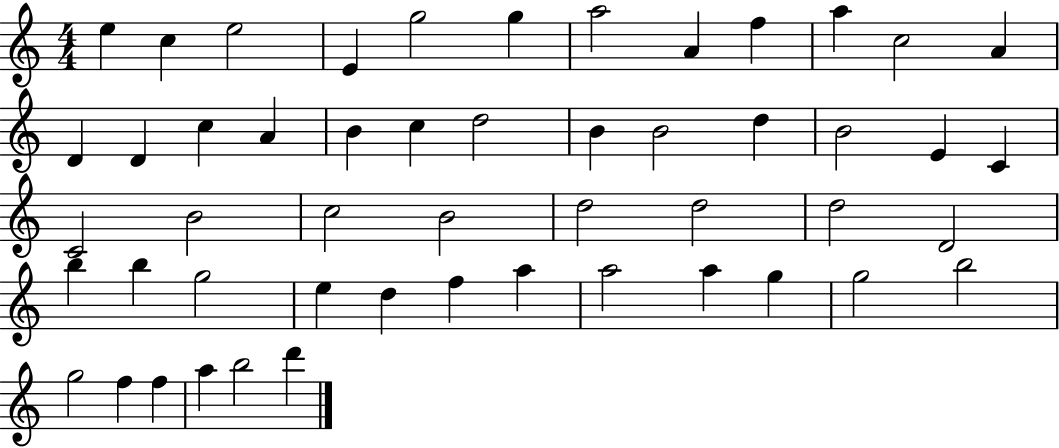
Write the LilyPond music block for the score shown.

{
  \clef treble
  \numericTimeSignature
  \time 4/4
  \key c \major
  e''4 c''4 e''2 | e'4 g''2 g''4 | a''2 a'4 f''4 | a''4 c''2 a'4 | \break d'4 d'4 c''4 a'4 | b'4 c''4 d''2 | b'4 b'2 d''4 | b'2 e'4 c'4 | \break c'2 b'2 | c''2 b'2 | d''2 d''2 | d''2 d'2 | \break b''4 b''4 g''2 | e''4 d''4 f''4 a''4 | a''2 a''4 g''4 | g''2 b''2 | \break g''2 f''4 f''4 | a''4 b''2 d'''4 | \bar "|."
}